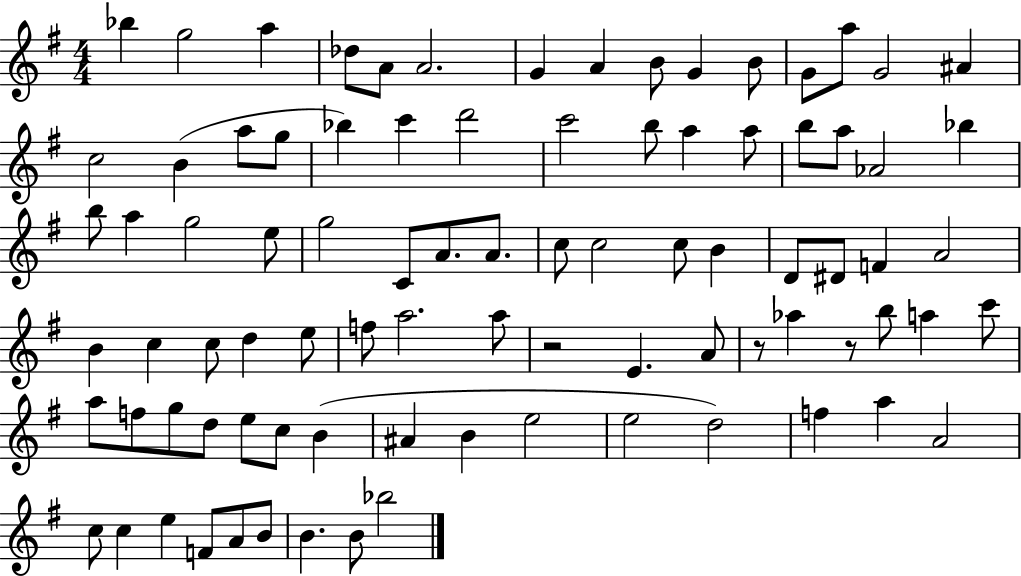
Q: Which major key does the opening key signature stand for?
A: G major